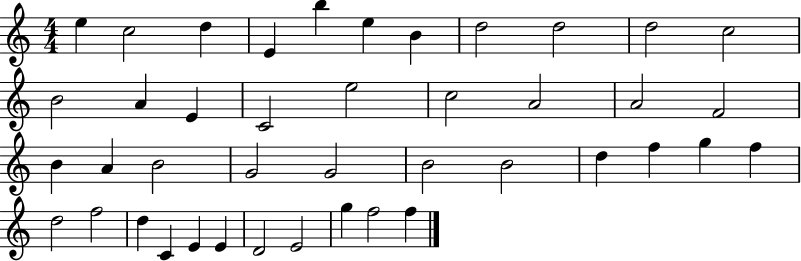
X:1
T:
M:4/4
L:1/8
K:C
e2 c4 d2 | E2 b2 e2 B2 | d4 d4 | d4 c4 |
B4 A2 E2 | C4 e4 | c4 A4 | A4 F4 |
B2 A2 B4 | G4 G4 | B4 B4 | d2 f2 g2 f2 |
d4 f4 | d2 C2 E2 E2 | D4 E4 | g2 f4 f2 |]